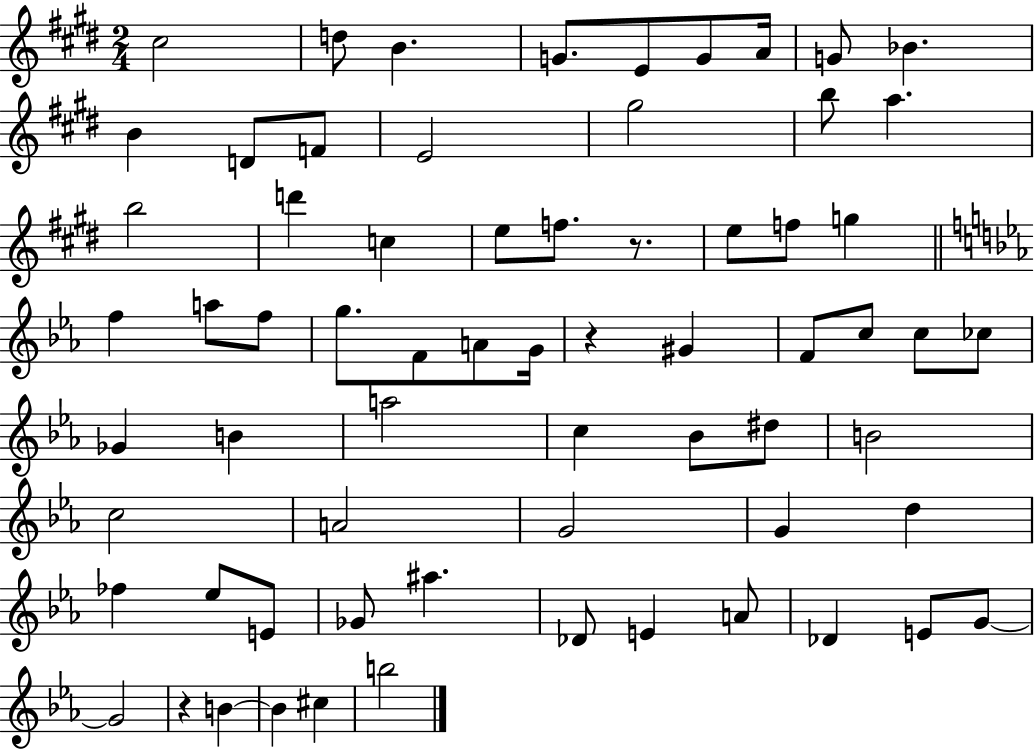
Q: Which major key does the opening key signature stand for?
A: E major